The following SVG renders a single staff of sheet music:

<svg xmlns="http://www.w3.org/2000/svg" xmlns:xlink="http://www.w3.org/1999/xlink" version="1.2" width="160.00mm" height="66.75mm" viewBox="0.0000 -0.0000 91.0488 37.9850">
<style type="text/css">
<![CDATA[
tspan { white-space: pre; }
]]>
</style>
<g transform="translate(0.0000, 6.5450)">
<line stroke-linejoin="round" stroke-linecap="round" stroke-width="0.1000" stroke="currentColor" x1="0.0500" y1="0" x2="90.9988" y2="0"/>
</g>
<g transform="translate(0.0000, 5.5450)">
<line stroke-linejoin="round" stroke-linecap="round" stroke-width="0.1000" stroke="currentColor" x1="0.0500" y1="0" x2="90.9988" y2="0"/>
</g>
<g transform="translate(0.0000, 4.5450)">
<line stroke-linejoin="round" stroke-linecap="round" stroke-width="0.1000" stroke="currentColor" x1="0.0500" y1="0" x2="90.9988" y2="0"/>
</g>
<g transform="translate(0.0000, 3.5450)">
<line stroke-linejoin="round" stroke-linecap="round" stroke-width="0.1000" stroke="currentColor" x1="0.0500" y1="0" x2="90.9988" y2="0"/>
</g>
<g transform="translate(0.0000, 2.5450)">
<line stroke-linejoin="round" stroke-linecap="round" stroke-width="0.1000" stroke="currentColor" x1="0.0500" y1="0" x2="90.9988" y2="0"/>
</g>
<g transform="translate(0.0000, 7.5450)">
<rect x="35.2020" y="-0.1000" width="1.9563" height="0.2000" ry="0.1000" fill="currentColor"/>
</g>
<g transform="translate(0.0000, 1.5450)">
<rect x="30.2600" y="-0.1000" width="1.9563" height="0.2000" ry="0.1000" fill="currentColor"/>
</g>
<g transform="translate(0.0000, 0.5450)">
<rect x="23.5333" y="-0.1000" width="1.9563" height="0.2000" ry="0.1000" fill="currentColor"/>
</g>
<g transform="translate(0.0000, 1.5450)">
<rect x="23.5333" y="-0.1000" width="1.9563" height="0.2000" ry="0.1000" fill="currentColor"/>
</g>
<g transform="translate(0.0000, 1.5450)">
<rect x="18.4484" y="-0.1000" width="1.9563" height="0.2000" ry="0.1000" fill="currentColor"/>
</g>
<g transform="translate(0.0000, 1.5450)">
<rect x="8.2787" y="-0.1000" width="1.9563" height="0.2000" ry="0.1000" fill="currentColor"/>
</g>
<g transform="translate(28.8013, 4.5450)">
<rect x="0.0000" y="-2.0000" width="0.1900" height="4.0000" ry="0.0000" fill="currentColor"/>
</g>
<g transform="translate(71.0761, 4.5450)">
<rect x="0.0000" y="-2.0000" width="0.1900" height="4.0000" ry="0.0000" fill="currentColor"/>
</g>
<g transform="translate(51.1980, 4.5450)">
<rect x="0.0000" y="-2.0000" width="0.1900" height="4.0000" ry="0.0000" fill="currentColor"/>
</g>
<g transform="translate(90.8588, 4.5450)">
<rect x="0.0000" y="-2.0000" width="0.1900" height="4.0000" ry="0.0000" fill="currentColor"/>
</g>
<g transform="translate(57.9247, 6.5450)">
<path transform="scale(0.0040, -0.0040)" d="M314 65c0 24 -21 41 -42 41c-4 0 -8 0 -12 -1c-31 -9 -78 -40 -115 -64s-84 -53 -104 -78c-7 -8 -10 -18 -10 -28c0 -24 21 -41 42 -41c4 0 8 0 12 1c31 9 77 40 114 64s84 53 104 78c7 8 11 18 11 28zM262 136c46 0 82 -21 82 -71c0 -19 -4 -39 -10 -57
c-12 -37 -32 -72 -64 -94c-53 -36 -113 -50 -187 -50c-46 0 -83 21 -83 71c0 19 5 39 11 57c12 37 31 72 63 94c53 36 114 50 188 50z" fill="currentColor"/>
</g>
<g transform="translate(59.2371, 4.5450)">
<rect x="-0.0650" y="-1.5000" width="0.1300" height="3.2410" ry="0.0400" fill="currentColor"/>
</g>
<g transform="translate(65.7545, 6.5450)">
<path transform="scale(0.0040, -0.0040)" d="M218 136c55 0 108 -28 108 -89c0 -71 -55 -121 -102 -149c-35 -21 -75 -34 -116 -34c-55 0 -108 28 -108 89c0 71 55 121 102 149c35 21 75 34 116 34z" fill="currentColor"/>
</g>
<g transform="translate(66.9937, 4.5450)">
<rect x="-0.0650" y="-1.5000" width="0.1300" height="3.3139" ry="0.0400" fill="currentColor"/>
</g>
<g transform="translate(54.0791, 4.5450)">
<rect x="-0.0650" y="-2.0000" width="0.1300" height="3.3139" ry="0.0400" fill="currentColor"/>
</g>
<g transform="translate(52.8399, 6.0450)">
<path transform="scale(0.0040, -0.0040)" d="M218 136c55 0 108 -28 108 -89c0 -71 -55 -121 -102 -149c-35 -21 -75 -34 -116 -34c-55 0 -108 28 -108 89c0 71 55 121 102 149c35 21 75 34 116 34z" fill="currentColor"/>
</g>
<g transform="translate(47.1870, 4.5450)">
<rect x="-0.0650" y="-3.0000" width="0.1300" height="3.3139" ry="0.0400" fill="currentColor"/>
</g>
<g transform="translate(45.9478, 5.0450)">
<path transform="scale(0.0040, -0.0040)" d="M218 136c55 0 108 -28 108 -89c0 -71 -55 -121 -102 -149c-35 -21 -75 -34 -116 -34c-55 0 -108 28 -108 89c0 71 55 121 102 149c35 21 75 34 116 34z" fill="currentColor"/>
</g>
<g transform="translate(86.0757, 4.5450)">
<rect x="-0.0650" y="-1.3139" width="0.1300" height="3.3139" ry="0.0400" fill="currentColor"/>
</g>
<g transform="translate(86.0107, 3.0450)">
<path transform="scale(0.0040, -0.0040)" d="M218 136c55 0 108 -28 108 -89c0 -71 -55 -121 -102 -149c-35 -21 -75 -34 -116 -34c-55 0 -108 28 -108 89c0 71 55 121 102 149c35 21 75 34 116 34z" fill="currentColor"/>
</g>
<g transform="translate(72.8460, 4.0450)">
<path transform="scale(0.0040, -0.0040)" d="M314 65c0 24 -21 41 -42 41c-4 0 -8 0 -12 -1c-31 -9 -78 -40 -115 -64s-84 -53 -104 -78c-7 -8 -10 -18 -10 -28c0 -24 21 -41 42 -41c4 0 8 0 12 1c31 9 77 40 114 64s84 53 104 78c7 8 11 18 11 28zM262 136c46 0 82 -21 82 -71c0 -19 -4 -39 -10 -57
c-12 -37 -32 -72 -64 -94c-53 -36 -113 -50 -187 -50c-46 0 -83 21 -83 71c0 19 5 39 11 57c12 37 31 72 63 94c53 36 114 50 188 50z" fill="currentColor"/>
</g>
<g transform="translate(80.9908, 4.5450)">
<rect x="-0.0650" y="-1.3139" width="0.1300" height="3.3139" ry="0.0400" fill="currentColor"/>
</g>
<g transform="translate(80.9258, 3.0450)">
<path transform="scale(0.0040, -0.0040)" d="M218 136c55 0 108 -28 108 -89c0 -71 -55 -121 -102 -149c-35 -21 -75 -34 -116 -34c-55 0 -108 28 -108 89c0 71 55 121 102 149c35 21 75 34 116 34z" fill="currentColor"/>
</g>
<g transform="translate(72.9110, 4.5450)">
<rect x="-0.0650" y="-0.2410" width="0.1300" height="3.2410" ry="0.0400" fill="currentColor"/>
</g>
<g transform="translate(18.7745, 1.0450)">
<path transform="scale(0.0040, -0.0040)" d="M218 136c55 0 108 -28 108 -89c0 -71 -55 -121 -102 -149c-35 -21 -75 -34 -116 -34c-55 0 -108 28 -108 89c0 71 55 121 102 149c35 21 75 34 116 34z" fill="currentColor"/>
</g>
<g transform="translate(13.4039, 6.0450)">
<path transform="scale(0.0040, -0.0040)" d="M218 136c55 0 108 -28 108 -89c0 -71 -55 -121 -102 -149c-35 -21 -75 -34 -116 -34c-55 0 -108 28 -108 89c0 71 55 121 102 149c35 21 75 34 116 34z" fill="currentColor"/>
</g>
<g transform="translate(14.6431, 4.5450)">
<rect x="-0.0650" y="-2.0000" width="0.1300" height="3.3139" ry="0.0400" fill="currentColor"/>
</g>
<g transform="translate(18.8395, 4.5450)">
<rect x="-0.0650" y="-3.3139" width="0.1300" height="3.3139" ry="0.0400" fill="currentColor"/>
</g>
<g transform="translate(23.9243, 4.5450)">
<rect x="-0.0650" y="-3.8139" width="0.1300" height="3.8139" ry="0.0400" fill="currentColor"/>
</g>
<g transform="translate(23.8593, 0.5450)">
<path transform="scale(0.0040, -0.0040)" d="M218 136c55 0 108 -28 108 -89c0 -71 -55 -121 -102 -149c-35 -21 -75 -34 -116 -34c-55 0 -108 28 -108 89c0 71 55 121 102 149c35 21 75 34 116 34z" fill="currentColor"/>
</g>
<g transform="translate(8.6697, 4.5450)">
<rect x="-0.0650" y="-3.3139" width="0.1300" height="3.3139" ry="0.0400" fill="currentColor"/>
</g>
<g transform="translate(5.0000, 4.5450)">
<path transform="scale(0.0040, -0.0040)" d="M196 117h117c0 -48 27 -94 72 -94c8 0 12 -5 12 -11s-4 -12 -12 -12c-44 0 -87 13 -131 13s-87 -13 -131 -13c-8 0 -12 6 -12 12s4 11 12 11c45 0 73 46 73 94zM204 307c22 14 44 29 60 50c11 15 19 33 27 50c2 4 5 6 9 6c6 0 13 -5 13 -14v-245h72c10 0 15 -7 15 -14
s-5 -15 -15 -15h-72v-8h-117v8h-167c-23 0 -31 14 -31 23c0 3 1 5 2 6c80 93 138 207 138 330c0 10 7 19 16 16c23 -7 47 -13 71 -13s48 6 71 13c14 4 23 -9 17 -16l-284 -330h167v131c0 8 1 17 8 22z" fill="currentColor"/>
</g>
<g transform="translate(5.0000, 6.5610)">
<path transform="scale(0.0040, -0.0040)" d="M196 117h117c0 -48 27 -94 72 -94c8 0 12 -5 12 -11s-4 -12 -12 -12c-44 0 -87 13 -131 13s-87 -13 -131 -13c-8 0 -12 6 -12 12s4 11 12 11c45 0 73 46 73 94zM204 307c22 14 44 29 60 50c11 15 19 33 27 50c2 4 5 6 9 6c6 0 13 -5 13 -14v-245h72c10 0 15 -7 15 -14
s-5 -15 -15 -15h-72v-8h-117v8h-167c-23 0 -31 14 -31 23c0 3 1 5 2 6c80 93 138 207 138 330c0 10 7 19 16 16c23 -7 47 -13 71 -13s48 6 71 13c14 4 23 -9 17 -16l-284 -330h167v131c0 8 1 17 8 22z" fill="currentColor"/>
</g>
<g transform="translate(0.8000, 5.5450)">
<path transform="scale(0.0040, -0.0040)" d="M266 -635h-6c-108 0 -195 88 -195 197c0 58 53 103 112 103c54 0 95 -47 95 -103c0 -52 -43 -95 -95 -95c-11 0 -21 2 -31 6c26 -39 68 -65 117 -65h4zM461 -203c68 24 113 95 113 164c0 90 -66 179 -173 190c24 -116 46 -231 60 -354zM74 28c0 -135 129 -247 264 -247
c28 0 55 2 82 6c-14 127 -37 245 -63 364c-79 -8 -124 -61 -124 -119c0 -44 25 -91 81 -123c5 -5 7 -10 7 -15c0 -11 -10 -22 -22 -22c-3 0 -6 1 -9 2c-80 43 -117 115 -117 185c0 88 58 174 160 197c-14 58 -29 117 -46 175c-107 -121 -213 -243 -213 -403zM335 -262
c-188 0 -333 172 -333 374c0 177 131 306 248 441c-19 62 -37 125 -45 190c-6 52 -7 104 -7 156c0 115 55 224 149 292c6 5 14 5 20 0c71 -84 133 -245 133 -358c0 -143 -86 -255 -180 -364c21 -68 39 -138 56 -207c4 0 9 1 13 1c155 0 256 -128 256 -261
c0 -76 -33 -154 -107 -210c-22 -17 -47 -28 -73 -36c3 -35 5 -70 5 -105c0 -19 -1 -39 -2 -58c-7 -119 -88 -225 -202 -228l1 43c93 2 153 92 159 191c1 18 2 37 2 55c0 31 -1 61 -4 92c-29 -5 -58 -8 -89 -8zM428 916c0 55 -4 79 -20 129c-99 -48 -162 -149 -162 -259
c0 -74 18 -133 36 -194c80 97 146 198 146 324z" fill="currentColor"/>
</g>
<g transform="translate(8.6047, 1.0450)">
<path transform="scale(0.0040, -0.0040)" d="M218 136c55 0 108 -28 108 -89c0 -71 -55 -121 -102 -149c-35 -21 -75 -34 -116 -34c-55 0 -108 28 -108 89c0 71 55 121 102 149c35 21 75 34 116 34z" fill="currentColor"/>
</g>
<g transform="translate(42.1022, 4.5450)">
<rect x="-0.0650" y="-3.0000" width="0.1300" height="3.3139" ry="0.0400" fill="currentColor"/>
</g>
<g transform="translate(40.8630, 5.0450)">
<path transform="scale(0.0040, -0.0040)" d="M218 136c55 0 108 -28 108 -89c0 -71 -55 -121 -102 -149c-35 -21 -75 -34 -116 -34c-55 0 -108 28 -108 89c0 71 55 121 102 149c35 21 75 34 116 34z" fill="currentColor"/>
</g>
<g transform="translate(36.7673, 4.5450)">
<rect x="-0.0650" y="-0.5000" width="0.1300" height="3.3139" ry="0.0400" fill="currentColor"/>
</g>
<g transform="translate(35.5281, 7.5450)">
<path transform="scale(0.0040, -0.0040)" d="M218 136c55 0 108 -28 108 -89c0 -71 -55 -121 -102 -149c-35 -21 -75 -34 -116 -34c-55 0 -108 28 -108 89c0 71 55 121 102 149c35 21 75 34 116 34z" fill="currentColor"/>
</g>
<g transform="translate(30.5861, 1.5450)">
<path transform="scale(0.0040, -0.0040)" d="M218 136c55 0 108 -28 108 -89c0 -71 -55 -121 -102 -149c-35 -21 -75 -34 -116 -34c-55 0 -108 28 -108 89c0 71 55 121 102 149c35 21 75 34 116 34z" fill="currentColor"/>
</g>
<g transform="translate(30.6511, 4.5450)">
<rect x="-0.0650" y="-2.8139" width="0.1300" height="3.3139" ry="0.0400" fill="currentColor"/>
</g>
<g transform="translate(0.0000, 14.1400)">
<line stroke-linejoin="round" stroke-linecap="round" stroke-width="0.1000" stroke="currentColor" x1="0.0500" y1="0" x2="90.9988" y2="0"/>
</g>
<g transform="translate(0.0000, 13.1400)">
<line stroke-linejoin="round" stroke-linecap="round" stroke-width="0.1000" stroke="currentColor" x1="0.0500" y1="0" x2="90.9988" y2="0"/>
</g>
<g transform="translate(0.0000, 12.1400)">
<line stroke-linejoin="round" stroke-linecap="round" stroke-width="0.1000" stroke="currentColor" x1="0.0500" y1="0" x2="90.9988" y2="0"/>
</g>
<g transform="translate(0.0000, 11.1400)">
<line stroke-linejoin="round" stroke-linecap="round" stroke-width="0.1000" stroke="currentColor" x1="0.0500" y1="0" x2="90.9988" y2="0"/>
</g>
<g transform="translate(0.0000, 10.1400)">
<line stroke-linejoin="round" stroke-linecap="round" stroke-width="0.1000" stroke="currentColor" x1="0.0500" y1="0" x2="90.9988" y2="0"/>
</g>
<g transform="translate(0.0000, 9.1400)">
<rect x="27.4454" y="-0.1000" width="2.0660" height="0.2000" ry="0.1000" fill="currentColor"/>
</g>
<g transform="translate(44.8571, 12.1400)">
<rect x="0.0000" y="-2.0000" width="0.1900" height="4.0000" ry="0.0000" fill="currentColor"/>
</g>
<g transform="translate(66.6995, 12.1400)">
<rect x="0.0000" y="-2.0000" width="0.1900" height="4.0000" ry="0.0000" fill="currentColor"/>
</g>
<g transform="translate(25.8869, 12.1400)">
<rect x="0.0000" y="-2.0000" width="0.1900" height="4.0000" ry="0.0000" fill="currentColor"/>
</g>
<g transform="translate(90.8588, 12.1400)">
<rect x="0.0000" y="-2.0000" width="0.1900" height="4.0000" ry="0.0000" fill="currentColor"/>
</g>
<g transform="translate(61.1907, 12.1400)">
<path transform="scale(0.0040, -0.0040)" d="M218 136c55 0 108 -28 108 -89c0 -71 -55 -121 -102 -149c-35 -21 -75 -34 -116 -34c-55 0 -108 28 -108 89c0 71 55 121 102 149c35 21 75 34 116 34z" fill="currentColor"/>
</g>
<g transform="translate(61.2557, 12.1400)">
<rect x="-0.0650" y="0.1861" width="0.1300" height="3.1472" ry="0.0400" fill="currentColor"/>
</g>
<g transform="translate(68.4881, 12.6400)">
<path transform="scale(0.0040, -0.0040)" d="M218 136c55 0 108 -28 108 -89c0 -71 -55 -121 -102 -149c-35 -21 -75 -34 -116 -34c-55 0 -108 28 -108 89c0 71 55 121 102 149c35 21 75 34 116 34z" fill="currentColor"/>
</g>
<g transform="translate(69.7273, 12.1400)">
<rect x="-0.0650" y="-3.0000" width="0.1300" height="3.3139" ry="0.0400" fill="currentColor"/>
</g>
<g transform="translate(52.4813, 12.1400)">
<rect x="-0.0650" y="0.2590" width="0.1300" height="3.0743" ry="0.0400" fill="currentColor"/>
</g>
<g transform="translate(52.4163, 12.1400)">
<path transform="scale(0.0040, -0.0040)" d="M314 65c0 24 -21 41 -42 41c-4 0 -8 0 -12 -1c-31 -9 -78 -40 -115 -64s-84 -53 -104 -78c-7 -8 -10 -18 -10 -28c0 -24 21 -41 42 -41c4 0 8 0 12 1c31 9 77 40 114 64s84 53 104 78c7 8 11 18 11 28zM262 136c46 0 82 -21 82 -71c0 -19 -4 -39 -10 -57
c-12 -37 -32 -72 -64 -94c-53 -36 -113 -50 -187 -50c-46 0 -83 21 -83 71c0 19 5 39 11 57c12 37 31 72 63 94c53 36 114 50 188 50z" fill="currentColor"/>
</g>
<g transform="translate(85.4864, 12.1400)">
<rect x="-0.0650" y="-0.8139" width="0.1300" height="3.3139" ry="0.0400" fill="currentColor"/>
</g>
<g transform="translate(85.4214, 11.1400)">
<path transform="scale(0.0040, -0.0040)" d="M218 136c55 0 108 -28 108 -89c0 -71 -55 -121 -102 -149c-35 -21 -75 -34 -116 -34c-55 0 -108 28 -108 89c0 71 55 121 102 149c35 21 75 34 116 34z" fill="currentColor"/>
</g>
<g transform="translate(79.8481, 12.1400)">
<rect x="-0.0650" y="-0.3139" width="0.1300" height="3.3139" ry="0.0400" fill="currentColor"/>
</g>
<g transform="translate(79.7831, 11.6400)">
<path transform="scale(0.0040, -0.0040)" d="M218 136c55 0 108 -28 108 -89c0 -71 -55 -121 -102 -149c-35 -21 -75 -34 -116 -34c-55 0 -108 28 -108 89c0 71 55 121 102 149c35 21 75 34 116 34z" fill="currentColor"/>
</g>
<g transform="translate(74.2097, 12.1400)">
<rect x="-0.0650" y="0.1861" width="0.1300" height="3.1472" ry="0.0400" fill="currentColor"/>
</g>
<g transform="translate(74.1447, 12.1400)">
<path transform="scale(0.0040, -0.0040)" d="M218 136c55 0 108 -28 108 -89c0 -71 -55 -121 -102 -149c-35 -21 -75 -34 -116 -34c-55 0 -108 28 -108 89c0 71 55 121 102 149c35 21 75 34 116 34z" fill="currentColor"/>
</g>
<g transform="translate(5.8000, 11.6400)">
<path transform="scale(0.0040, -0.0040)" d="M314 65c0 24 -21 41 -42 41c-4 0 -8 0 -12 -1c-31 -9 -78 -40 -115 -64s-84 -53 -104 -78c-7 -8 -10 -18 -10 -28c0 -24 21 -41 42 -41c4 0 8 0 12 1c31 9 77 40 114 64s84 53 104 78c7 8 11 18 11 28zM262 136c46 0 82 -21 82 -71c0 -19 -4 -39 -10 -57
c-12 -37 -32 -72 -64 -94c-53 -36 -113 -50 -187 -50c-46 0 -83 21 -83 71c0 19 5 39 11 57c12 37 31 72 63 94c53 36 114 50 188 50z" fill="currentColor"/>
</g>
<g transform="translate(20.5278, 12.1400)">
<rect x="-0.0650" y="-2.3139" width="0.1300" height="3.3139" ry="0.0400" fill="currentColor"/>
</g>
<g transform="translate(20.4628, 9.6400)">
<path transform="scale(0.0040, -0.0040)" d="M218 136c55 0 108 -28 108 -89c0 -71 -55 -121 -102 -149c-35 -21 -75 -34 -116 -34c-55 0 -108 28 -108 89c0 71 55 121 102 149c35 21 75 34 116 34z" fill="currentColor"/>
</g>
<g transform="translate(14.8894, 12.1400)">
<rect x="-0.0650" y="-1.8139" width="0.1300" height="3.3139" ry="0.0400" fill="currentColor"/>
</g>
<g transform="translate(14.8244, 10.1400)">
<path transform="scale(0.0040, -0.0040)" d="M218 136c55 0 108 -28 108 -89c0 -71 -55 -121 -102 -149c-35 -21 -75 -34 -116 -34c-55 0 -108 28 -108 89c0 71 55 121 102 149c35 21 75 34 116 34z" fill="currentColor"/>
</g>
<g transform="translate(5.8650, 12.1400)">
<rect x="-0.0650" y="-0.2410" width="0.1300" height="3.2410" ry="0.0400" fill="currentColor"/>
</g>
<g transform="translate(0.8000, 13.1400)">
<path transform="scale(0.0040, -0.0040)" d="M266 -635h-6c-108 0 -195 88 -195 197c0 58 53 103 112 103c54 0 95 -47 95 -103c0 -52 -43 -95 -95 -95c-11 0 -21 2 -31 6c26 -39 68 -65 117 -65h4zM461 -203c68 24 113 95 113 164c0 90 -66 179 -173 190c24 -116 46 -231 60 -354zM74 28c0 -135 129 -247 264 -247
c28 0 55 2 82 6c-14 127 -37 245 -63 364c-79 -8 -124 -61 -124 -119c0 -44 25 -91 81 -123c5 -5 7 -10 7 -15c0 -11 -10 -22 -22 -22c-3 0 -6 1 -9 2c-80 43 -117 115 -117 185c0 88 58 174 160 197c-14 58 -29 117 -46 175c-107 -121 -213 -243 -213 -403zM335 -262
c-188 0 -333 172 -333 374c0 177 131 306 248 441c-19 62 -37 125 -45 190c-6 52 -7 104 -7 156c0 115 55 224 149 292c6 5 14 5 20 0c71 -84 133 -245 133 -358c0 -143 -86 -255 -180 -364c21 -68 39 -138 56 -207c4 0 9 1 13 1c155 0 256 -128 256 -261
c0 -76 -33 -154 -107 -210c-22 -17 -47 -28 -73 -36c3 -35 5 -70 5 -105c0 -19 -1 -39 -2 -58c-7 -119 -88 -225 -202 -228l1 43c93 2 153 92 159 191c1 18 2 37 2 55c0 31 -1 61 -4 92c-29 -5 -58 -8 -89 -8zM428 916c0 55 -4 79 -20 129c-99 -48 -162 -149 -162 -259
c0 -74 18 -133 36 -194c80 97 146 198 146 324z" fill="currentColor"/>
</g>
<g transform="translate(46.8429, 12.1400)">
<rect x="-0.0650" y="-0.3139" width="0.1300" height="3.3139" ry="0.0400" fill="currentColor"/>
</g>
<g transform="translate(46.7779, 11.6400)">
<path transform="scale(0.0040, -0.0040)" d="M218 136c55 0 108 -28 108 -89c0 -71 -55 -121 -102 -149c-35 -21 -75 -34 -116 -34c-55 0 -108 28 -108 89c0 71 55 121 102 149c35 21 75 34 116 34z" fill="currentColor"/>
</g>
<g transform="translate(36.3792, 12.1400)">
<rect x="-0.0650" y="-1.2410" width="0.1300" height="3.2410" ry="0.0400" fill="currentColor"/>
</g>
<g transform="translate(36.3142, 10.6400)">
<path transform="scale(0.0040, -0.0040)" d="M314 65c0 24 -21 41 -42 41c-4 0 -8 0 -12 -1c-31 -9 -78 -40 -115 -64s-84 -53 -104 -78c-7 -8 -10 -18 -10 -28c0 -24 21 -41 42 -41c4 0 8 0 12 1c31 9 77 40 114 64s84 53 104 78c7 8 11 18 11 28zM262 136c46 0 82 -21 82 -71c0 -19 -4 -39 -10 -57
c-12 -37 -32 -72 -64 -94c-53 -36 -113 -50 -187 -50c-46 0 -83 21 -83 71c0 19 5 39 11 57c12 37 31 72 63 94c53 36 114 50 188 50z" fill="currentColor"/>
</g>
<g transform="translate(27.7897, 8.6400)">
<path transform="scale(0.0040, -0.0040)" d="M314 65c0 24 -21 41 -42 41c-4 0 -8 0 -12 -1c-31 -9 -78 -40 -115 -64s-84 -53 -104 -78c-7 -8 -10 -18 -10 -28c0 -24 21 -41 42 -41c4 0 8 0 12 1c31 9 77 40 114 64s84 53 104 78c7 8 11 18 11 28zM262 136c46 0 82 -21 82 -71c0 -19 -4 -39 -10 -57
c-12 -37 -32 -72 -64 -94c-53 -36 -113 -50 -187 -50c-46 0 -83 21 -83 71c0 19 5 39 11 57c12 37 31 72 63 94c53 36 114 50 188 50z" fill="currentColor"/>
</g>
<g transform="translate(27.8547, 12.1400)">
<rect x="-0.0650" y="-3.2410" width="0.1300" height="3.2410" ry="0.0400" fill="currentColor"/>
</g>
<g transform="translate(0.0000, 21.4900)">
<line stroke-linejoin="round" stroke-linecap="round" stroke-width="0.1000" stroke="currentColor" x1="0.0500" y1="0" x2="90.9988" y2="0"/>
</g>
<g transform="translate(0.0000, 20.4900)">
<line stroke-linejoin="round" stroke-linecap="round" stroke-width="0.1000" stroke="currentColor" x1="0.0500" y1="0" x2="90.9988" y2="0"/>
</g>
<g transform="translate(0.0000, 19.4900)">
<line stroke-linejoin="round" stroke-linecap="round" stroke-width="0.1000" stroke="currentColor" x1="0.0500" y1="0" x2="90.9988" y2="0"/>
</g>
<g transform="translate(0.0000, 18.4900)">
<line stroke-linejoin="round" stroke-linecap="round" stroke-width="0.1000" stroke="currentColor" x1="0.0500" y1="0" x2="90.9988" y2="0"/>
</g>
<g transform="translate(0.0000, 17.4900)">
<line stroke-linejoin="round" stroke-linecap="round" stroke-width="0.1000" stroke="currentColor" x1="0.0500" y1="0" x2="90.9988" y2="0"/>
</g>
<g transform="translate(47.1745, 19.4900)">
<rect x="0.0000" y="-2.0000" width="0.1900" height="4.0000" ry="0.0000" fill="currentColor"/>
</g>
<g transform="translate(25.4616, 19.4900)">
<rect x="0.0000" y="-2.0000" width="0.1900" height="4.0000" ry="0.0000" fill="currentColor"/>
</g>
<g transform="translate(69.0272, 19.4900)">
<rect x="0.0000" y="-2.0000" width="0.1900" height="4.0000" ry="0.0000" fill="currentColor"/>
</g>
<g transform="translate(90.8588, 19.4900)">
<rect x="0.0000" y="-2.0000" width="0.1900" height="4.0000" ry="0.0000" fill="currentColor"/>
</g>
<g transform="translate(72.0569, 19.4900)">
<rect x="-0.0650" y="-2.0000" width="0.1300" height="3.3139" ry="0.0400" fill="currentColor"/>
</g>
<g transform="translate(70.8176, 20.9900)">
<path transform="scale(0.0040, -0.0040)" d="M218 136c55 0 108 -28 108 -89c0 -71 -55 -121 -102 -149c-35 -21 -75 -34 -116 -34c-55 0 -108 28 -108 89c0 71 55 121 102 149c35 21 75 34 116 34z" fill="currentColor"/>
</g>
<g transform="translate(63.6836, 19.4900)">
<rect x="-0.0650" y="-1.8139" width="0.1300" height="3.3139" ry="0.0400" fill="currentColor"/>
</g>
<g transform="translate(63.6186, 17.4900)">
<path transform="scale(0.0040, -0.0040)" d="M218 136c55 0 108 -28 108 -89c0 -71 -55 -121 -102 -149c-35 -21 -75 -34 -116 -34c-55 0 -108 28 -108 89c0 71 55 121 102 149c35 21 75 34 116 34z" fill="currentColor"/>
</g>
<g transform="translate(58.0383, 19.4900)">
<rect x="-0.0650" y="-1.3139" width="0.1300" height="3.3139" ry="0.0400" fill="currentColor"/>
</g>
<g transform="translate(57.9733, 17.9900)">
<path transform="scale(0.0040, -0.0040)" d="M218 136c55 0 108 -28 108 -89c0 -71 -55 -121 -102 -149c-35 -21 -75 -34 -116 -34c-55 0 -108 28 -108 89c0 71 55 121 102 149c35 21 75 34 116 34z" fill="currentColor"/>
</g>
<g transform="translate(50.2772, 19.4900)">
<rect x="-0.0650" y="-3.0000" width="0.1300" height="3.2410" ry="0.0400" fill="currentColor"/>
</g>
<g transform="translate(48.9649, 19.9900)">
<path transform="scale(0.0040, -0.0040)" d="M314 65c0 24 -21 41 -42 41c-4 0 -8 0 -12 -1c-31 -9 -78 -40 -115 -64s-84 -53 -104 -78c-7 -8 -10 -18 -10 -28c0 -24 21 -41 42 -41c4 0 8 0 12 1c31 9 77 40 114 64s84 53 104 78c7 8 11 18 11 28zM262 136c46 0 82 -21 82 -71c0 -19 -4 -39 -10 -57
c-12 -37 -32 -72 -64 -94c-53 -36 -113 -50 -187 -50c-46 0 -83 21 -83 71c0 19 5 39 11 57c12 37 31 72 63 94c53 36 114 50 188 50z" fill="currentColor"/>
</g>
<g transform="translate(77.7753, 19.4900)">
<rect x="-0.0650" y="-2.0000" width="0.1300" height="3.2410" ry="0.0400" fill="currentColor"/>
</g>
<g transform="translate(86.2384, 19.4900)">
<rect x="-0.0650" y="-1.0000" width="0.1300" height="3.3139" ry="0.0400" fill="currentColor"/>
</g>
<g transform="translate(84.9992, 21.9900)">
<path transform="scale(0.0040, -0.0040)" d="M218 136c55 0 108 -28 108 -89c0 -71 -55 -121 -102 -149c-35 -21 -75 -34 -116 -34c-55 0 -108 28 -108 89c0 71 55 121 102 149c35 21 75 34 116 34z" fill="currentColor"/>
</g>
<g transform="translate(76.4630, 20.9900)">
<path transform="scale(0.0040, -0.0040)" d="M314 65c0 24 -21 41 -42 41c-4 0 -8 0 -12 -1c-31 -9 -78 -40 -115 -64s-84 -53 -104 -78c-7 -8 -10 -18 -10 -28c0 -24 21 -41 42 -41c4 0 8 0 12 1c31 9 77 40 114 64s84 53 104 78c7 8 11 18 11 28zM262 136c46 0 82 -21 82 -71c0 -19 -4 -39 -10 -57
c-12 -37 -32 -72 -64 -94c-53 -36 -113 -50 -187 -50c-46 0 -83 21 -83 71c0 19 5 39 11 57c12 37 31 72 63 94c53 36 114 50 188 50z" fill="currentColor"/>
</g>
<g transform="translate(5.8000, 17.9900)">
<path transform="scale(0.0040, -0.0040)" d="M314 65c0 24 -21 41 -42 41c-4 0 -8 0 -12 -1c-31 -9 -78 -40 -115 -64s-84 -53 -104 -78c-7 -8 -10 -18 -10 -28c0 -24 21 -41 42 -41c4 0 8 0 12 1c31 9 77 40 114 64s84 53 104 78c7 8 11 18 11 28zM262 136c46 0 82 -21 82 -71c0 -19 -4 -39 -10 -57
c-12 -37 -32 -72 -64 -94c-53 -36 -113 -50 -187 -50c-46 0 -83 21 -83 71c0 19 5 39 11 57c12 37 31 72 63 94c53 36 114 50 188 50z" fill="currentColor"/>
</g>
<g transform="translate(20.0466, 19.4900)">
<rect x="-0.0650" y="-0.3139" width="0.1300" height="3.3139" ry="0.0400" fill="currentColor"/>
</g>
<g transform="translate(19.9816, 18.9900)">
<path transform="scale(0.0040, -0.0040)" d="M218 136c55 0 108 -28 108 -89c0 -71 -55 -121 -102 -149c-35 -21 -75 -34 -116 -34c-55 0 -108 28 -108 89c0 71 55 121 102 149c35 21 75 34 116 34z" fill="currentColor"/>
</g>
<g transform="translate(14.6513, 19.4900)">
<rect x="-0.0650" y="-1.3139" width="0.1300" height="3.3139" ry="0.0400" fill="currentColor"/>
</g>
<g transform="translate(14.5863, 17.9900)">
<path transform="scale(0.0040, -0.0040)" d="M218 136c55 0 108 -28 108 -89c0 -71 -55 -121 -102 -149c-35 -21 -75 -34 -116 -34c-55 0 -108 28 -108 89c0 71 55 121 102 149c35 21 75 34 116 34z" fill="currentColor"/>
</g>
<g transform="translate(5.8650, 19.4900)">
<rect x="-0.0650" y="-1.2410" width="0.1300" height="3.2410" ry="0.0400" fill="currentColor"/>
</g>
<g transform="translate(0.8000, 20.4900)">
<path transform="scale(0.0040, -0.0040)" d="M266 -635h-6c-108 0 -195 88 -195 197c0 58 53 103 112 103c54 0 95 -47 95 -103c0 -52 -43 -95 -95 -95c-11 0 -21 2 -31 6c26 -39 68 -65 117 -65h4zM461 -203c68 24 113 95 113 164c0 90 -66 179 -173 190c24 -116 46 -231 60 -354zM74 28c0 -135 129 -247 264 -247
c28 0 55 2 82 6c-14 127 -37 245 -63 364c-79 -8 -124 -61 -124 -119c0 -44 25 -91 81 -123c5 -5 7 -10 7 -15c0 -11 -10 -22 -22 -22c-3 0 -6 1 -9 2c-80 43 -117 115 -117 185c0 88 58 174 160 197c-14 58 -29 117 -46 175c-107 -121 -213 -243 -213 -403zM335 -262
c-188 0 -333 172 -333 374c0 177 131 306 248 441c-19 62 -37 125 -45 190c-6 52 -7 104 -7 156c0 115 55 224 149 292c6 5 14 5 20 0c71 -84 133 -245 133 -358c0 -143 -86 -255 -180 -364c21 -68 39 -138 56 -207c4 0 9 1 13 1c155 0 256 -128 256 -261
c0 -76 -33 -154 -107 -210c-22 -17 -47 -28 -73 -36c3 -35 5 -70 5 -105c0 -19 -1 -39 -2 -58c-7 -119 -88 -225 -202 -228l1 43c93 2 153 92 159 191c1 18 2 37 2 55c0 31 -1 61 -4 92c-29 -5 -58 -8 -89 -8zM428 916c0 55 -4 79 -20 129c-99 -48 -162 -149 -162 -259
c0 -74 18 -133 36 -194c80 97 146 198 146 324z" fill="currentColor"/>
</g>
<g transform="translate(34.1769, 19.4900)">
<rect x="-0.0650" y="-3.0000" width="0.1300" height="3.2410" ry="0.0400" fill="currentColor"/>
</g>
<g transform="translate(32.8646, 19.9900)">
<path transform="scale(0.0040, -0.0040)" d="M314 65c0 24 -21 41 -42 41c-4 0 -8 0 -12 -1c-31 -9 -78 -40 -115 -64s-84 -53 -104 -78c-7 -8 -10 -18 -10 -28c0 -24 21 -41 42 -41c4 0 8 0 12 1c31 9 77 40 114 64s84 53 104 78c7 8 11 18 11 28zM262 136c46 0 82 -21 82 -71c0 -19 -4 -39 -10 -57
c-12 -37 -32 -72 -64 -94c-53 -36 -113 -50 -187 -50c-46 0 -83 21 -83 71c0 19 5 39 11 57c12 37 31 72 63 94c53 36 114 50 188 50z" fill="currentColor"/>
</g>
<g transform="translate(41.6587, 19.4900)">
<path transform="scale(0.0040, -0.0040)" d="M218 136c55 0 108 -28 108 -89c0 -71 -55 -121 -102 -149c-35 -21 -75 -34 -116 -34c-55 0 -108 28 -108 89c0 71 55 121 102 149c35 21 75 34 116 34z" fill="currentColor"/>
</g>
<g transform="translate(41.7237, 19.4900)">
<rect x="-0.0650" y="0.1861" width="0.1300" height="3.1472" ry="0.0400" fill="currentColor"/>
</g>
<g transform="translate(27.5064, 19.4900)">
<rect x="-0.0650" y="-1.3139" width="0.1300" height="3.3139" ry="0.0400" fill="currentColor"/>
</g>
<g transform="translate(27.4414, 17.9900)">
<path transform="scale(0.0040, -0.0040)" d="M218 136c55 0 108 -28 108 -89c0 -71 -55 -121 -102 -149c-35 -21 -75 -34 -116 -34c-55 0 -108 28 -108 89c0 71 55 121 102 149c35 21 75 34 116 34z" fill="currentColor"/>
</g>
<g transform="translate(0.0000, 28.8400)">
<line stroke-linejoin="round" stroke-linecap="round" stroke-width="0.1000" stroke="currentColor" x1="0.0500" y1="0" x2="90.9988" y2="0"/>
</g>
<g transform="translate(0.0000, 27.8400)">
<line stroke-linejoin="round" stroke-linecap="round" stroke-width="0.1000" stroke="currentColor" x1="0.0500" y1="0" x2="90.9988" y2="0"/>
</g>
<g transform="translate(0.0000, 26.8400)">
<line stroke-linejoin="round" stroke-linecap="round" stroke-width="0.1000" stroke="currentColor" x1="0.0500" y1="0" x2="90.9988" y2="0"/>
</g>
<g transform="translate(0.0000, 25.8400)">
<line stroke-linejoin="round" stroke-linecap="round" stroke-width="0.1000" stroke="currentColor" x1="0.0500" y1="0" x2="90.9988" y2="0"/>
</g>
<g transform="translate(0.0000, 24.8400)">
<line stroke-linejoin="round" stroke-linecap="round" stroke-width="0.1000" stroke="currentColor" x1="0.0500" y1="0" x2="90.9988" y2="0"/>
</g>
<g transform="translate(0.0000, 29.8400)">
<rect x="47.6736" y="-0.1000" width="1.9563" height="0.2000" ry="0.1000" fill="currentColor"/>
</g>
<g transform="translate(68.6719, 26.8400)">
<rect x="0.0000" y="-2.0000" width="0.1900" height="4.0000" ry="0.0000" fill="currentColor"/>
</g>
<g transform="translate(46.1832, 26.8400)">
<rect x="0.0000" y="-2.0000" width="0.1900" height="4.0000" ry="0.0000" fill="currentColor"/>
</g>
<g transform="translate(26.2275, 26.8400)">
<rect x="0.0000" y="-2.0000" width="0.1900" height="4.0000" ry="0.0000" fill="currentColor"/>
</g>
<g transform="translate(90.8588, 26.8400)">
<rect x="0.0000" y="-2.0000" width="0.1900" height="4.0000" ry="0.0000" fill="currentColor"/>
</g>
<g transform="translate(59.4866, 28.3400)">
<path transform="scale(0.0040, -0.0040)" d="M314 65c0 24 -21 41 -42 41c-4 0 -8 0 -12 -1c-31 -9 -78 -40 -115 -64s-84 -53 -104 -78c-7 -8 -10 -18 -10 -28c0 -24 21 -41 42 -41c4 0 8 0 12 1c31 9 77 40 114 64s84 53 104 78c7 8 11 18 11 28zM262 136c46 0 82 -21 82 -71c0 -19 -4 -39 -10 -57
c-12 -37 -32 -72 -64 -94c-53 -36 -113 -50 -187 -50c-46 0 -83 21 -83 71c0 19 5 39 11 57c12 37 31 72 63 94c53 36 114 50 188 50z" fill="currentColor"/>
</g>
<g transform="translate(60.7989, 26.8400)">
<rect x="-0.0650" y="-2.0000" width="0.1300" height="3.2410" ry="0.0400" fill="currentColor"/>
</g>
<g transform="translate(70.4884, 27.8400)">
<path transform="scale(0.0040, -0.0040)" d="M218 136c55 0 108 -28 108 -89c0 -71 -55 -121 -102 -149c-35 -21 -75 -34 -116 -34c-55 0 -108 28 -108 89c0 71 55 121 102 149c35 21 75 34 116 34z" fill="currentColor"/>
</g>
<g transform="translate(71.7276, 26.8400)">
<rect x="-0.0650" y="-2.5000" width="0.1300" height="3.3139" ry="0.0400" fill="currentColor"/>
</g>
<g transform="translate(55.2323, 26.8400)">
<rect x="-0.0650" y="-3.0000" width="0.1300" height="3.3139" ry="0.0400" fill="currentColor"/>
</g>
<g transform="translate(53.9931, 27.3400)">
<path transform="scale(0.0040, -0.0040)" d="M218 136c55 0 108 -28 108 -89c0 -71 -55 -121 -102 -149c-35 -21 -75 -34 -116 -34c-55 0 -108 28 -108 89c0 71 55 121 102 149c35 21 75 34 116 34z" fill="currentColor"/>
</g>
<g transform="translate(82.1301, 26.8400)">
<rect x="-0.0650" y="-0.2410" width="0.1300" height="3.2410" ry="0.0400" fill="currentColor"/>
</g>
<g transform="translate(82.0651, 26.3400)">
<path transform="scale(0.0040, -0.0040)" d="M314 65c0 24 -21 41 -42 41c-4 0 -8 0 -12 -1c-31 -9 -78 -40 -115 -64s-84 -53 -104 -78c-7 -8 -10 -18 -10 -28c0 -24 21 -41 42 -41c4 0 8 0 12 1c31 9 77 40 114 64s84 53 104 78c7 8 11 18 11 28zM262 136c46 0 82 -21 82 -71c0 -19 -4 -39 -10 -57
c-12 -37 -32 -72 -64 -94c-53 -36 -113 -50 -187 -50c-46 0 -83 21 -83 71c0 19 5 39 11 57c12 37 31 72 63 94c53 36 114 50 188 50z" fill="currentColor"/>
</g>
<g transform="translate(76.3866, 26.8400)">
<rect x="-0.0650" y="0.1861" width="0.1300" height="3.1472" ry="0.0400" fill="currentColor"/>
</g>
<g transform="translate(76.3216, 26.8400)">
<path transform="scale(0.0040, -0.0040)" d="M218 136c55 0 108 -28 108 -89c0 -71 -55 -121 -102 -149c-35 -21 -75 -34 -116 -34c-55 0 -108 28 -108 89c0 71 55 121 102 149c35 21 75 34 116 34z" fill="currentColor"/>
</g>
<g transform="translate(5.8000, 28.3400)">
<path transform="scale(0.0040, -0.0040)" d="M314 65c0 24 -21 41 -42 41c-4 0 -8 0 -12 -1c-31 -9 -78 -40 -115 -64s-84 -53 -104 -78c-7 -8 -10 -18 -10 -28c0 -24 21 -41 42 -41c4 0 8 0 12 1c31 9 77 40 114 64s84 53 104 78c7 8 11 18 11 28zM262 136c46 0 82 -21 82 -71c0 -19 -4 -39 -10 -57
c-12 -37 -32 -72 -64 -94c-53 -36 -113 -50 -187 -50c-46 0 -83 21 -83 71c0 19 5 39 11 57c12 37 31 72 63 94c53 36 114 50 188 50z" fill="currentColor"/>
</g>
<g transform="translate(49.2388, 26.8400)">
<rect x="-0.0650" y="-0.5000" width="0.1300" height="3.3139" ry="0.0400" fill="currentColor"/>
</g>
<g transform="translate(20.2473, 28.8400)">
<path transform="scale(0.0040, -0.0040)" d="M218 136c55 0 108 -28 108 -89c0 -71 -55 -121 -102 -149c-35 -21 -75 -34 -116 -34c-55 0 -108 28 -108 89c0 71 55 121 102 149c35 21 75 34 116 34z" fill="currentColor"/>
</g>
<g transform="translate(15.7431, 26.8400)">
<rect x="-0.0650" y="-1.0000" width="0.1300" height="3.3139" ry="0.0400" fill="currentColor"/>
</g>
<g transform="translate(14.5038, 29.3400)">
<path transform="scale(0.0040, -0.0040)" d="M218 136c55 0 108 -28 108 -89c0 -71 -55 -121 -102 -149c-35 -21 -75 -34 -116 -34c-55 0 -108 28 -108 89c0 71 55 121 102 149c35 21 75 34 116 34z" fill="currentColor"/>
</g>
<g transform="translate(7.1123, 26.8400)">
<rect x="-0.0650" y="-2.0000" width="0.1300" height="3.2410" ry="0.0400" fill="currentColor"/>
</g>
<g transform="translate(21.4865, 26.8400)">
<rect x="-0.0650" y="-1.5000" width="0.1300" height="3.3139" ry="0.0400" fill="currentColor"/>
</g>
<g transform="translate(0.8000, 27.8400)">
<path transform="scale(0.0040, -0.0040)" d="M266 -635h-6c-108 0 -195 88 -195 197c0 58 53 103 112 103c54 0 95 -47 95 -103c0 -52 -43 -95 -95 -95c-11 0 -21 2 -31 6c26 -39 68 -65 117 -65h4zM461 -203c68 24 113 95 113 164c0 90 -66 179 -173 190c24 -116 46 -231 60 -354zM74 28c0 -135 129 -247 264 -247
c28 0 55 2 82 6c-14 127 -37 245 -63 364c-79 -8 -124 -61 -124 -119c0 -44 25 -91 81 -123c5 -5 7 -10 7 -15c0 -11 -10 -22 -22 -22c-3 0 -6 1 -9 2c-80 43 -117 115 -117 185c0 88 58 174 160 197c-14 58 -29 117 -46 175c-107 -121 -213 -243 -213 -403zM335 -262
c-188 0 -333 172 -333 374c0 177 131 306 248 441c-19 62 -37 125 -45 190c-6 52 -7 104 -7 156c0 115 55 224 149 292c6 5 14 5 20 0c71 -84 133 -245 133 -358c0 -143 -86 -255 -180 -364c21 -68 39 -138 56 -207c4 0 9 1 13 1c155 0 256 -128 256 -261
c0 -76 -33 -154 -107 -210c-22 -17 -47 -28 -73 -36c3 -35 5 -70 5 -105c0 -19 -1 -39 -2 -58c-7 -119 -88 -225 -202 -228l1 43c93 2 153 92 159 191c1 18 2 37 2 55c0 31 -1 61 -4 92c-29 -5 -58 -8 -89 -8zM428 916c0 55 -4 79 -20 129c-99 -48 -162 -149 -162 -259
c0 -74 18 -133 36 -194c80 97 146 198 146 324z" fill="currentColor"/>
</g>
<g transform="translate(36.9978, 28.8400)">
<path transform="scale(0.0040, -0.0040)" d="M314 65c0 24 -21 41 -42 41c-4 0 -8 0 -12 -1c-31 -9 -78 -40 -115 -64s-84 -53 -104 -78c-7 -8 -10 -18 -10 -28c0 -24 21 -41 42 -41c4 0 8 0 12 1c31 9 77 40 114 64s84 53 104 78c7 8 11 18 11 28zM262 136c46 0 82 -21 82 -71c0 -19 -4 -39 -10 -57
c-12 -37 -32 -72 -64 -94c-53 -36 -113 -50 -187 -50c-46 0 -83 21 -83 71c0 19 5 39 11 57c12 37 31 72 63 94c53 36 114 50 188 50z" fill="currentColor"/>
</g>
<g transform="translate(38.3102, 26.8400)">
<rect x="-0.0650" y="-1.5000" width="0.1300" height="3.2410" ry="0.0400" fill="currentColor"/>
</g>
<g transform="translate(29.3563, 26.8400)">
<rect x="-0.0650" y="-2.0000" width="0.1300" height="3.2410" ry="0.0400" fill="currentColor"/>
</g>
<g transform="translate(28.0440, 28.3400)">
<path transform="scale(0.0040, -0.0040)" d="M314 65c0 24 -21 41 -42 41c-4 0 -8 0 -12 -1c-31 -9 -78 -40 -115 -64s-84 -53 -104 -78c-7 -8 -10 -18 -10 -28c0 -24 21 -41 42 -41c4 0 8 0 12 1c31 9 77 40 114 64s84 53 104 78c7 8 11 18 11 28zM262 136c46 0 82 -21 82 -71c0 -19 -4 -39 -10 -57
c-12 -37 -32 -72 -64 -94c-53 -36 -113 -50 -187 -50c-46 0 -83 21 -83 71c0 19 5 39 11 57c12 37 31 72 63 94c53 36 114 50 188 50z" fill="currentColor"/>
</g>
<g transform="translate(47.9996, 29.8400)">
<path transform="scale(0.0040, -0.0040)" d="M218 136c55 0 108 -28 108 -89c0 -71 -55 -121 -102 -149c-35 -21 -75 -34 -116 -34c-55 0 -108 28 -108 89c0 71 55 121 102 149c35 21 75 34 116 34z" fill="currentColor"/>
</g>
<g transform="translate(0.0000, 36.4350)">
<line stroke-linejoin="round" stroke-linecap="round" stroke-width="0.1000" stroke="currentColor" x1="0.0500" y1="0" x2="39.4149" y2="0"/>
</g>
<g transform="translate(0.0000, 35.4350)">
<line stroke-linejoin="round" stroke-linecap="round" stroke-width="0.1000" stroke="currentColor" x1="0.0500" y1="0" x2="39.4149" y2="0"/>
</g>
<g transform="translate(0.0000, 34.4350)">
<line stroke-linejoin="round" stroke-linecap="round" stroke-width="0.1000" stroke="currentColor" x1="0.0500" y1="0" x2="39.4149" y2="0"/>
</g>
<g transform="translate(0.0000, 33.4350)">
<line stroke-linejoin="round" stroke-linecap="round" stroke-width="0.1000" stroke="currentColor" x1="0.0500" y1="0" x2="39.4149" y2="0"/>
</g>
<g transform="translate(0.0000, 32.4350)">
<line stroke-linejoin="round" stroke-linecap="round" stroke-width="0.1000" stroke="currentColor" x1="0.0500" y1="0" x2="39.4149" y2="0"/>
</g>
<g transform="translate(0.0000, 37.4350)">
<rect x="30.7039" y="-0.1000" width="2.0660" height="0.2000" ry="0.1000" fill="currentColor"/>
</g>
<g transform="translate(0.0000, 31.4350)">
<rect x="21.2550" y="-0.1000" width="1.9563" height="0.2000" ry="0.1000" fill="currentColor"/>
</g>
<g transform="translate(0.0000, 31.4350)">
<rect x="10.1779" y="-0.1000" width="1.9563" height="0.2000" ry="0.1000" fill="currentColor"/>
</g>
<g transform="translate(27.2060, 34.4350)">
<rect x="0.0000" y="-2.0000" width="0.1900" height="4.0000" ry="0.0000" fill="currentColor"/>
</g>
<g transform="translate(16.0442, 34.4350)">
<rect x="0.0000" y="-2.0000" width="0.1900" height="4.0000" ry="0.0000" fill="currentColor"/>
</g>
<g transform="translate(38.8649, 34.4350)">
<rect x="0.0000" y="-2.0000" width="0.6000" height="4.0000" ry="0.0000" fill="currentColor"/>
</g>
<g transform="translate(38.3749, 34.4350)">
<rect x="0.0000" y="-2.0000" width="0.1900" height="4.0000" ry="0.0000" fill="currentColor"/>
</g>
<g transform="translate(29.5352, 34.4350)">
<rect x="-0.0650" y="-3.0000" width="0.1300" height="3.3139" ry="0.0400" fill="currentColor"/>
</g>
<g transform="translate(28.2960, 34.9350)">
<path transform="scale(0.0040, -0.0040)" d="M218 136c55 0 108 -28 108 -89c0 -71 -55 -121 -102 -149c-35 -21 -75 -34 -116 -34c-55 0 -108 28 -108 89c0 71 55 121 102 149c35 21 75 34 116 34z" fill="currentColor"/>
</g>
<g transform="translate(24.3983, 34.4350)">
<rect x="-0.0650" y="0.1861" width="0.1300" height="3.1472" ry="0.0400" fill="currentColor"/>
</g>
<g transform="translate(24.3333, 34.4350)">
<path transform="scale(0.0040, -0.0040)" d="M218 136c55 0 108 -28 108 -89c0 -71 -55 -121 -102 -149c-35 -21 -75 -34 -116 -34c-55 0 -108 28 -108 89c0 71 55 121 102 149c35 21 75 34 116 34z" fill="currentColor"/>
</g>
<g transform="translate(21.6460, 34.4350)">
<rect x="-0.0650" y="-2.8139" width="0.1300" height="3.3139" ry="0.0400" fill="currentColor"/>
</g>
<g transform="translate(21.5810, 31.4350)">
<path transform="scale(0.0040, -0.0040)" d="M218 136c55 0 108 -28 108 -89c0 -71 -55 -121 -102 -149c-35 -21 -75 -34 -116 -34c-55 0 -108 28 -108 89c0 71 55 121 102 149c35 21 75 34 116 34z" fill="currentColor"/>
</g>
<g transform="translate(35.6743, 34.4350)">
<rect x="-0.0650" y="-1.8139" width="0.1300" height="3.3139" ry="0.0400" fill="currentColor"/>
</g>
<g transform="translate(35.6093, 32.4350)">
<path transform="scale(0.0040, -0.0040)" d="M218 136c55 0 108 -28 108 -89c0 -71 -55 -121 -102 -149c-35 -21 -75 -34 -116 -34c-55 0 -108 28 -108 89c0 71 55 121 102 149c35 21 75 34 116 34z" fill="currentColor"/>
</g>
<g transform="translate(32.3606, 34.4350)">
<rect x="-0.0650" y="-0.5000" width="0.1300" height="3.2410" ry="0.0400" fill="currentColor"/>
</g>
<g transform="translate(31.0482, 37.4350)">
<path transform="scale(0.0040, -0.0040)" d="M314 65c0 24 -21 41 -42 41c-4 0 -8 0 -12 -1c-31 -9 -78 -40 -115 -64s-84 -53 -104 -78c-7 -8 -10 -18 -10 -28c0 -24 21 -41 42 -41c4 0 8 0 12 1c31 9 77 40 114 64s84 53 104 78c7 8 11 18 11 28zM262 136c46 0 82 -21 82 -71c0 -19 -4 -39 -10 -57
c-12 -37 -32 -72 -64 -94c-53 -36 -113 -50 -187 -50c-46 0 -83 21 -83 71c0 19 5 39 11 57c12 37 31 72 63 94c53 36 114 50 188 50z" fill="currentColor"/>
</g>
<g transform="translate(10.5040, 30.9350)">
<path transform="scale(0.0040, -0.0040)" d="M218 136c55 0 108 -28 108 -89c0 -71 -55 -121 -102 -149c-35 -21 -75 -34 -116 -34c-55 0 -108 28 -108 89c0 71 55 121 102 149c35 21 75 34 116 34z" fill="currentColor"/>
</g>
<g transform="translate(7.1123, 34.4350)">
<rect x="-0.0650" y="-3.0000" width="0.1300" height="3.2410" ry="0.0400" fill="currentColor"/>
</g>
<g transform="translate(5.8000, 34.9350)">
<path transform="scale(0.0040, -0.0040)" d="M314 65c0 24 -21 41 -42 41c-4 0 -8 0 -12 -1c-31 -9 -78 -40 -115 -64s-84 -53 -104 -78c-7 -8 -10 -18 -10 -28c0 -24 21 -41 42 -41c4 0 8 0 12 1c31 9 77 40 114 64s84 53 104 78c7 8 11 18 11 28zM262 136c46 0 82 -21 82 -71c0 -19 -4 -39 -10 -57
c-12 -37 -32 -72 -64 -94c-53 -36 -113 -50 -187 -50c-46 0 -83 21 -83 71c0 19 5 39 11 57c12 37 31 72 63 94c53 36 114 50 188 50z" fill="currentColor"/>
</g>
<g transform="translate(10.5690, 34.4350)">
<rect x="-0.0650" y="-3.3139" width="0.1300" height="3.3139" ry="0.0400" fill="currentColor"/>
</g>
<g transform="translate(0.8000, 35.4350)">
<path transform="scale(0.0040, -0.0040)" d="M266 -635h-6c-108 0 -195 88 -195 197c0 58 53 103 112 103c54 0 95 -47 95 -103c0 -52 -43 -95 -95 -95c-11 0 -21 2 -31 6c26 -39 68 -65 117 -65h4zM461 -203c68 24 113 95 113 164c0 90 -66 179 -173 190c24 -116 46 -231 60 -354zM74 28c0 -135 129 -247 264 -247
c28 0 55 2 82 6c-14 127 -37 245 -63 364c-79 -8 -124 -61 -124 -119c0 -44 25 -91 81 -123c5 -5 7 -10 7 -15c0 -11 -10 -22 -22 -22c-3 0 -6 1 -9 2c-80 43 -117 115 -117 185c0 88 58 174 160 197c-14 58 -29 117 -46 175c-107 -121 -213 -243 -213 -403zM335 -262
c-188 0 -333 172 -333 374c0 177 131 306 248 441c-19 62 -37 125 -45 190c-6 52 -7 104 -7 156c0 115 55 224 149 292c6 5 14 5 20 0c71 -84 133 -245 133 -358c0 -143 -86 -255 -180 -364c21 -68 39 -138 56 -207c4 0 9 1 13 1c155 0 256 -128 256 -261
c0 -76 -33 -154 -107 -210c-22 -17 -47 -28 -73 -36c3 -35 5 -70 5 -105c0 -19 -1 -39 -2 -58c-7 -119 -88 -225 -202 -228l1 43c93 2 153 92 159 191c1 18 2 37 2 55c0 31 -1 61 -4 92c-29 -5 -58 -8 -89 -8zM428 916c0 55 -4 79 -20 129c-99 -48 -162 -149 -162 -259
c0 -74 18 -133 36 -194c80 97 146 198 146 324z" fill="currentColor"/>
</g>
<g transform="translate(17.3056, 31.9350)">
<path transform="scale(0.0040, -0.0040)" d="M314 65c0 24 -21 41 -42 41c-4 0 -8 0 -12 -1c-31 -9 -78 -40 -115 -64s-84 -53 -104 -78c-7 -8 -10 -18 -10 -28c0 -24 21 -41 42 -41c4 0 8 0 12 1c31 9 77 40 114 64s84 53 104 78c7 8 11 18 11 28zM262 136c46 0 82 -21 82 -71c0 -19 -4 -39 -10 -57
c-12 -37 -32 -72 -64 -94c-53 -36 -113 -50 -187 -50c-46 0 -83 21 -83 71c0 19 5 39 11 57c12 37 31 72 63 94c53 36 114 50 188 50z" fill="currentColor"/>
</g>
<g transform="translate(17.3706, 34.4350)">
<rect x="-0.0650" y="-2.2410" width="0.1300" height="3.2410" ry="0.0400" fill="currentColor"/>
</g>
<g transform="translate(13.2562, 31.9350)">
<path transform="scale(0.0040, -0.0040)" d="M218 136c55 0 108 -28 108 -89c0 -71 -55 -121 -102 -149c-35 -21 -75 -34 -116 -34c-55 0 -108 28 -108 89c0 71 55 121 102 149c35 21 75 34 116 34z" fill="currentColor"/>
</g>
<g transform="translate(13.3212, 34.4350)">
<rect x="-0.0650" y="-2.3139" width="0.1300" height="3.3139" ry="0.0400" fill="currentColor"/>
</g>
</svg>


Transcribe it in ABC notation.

X:1
T:
M:4/4
L:1/8
K:C
b2 F2 b2 c'2 | a2 C2 A2 A2 | F2 E4 E2 | c4 e2 e2 |
c4 f2 g2 | b4 e4 | c2 B4 B2 | A2 B2 c2 d2 |
e4 e2 c2 | e2 A4 B2 | A4 e2 f2 | F2 F4 D2 |
F4 D2 E2 | F4 E4 | C2 A2 F4 | G2 B2 c4 |
A4 b2 g2 | g4 a2 B2 | A2 C4 f2 |]